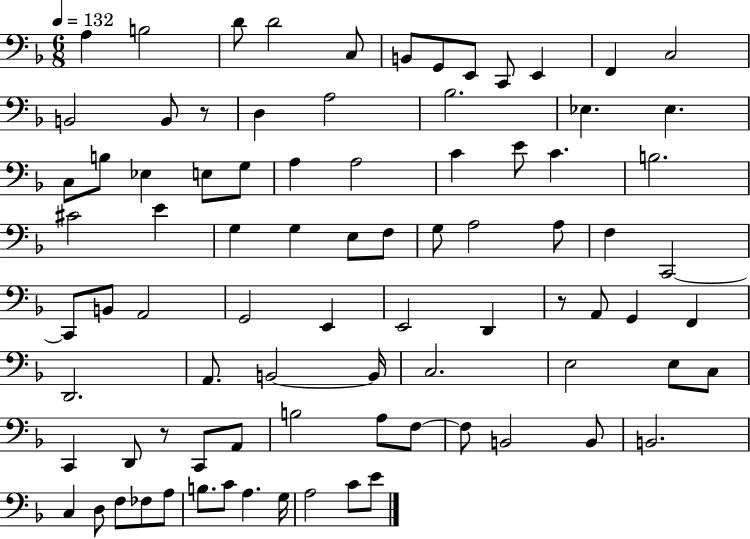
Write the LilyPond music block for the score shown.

{
  \clef bass
  \numericTimeSignature
  \time 6/8
  \key f \major
  \tempo 4 = 132
  a4 b2 | d'8 d'2 c8 | b,8 g,8 e,8 c,8 e,4 | f,4 c2 | \break b,2 b,8 r8 | d4 a2 | bes2. | ees4. ees4. | \break c8 b8 ees4 e8 g8 | a4 a2 | c'4 e'8 c'4. | b2. | \break cis'2 e'4 | g4 g4 e8 f8 | g8 a2 a8 | f4 c,2~ | \break c,8 b,8 a,2 | g,2 e,4 | e,2 d,4 | r8 a,8 g,4 f,4 | \break d,2. | a,8. b,2~ b,16 | c2. | e2 e8 c8 | \break c,4 d,8 r8 c,8 a,8 | b2 a8 f8~ | f8 b,2 b,8 | b,2. | \break c4 d8 f8 fes8 a8 | b8. c'8 a4. g16 | a2 c'8 e'8 | \bar "|."
}